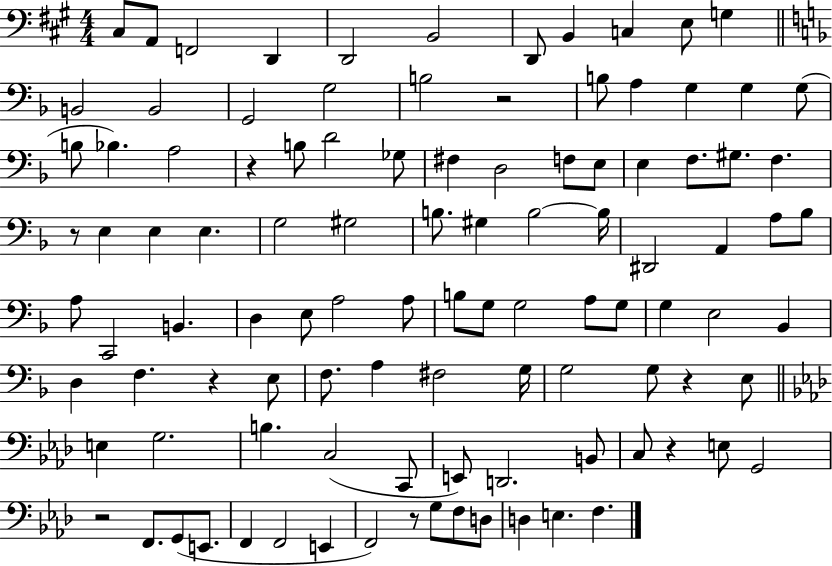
C#3/e A2/e F2/h D2/q D2/h B2/h D2/e B2/q C3/q E3/e G3/q B2/h B2/h G2/h G3/h B3/h R/h B3/e A3/q G3/q G3/q G3/e B3/e Bb3/q. A3/h R/q B3/e D4/h Gb3/e F#3/q D3/h F3/e E3/e E3/q F3/e. G#3/e. F3/q. R/e E3/q E3/q E3/q. G3/h G#3/h B3/e. G#3/q B3/h B3/s D#2/h A2/q A3/e Bb3/e A3/e C2/h B2/q. D3/q E3/e A3/h A3/e B3/e G3/e G3/h A3/e G3/e G3/q E3/h Bb2/q D3/q F3/q. R/q E3/e F3/e. A3/q F#3/h G3/s G3/h G3/e R/q E3/e E3/q G3/h. B3/q. C3/h C2/e E2/e D2/h. B2/e C3/e R/q E3/e G2/h R/h F2/e. G2/e E2/e. F2/q F2/h E2/q F2/h R/e G3/e F3/e D3/e D3/q E3/q. F3/q.